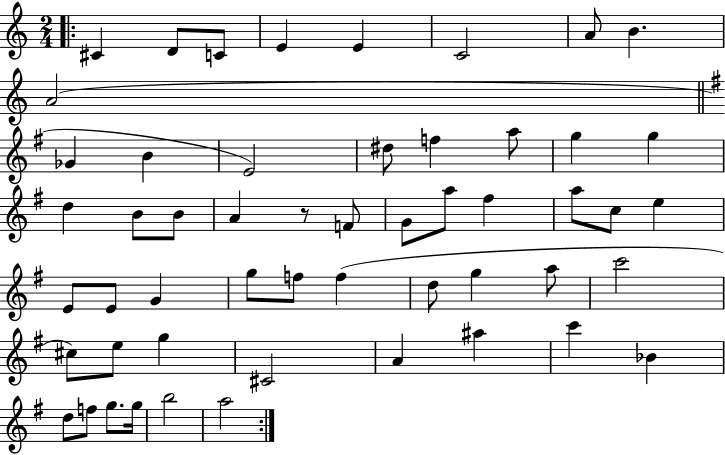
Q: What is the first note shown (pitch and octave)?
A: C#4